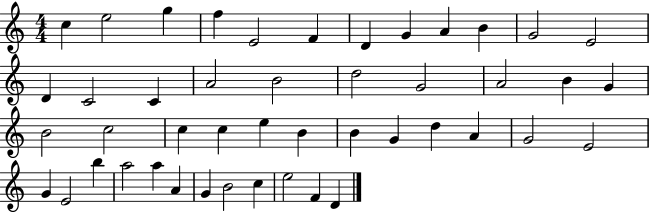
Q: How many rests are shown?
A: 0